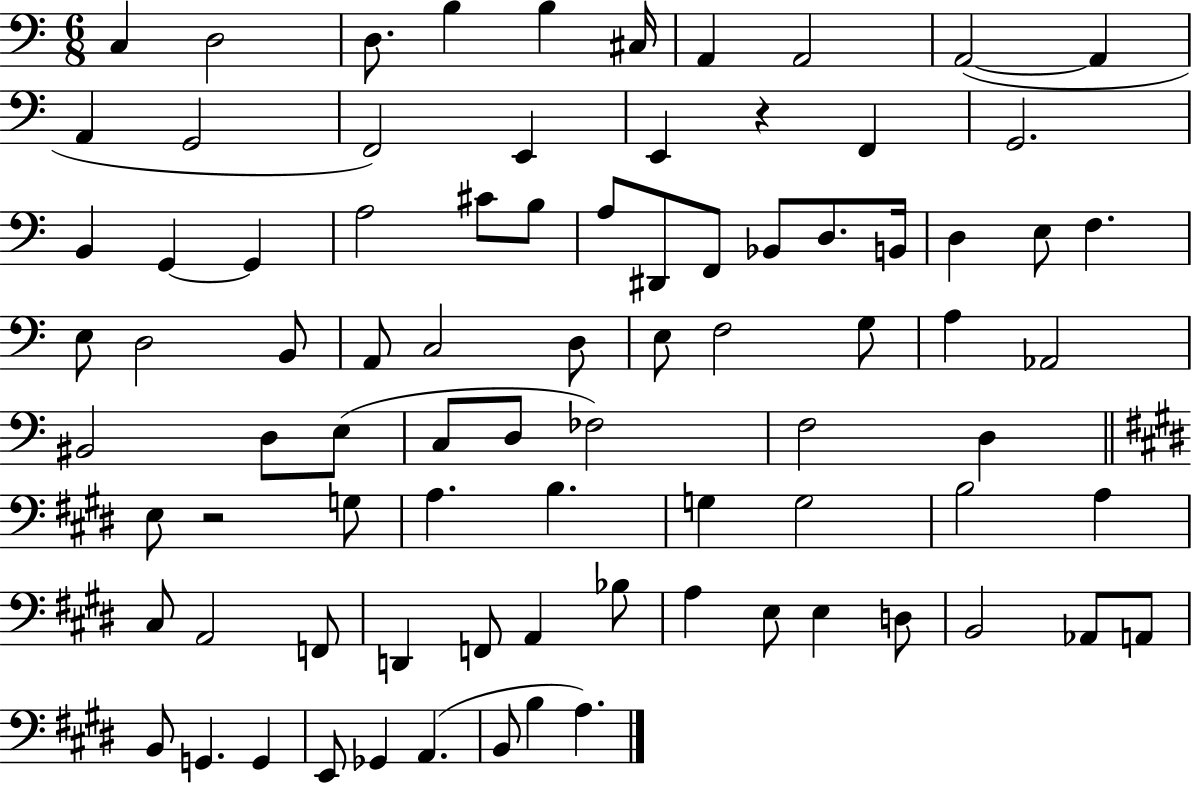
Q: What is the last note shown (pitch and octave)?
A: A3